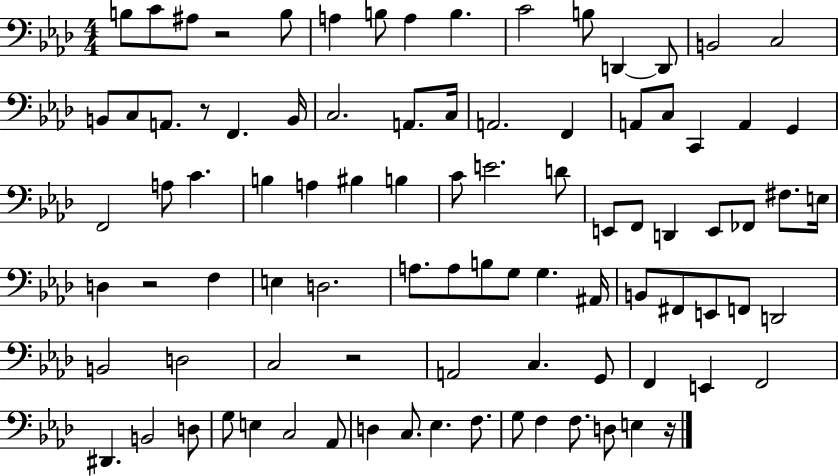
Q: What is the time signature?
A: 4/4